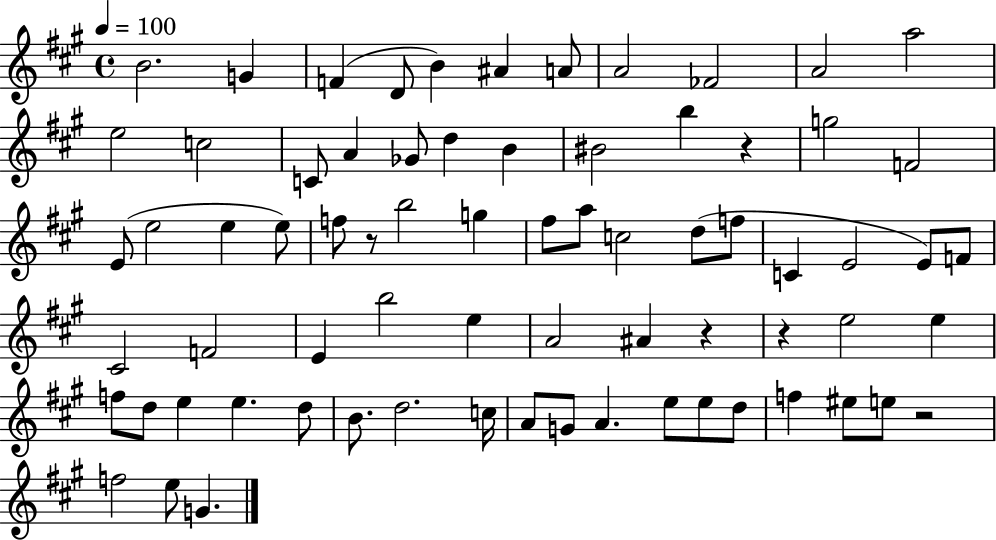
B4/h. G4/q F4/q D4/e B4/q A#4/q A4/e A4/h Fb4/h A4/h A5/h E5/h C5/h C4/e A4/q Gb4/e D5/q B4/q B#4/h B5/q R/q G5/h F4/h E4/e E5/h E5/q E5/e F5/e R/e B5/h G5/q F#5/e A5/e C5/h D5/e F5/e C4/q E4/h E4/e F4/e C#4/h F4/h E4/q B5/h E5/q A4/h A#4/q R/q R/q E5/h E5/q F5/e D5/e E5/q E5/q. D5/e B4/e. D5/h. C5/s A4/e G4/e A4/q. E5/e E5/e D5/e F5/q E#5/e E5/e R/h F5/h E5/e G4/q.